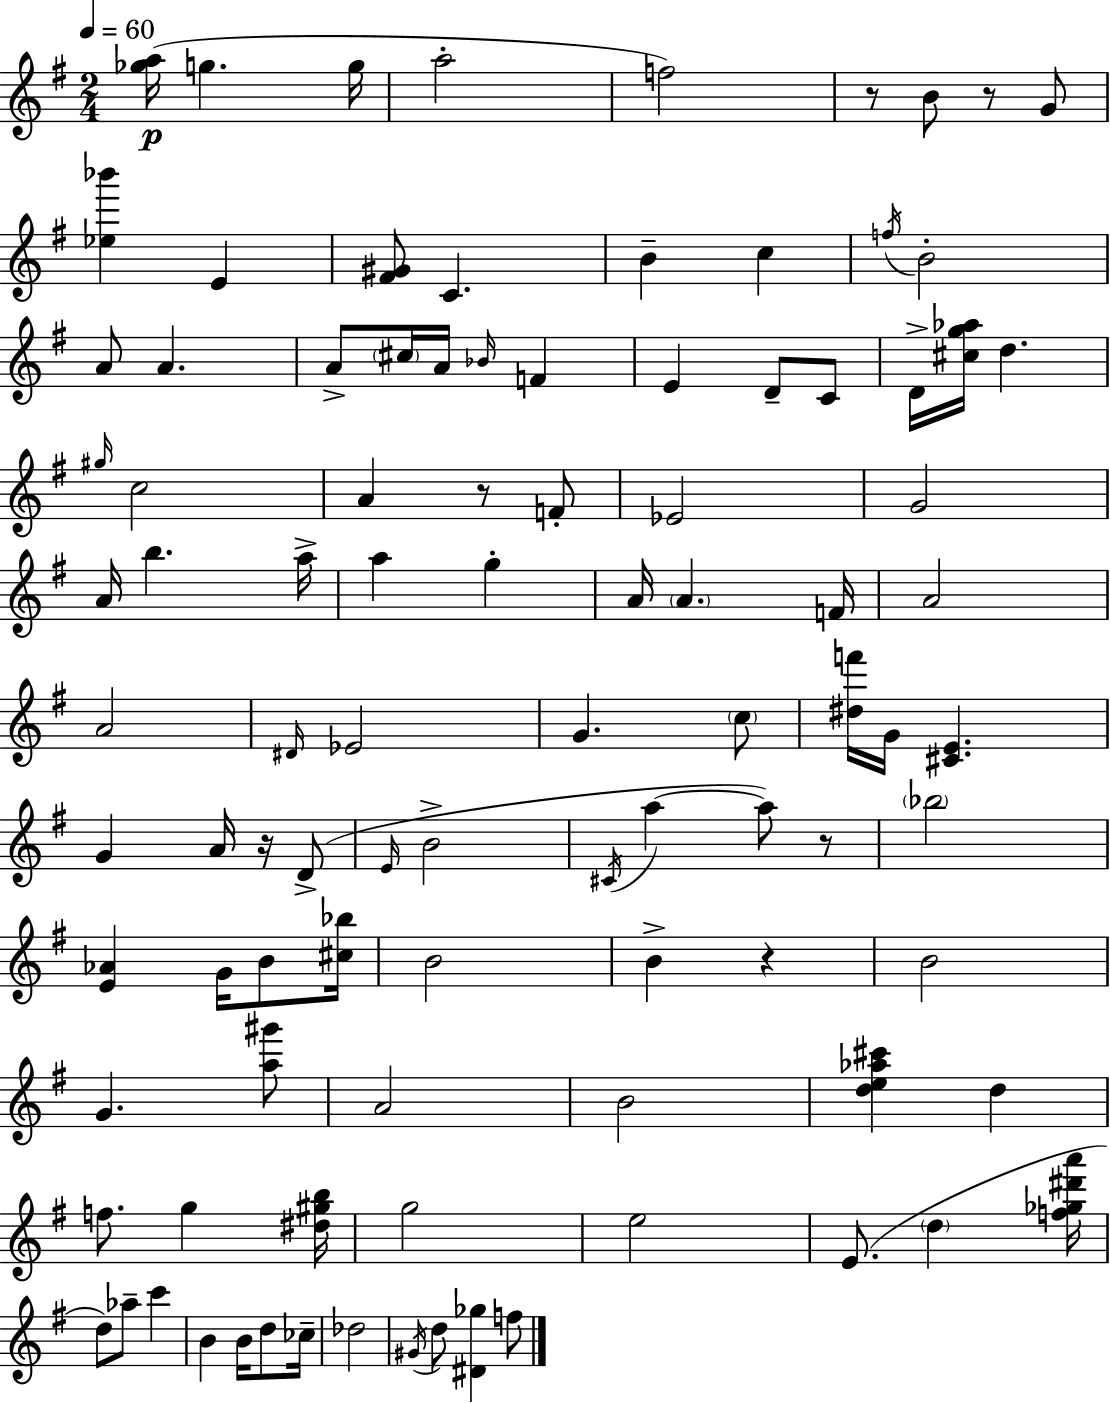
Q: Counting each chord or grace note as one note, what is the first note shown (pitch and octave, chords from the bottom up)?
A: [Gb5,A5]